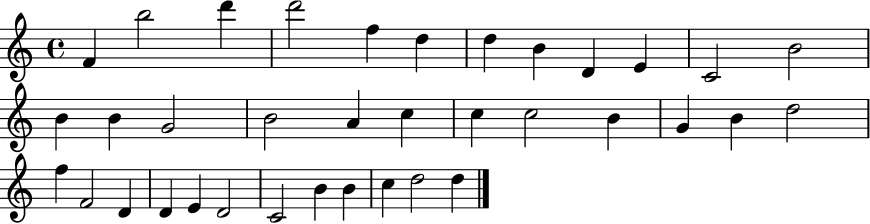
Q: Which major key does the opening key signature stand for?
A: C major